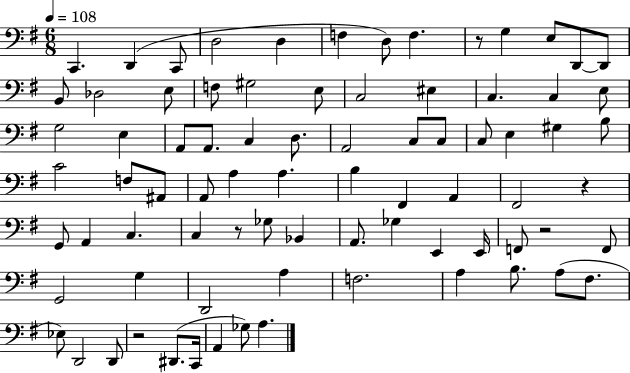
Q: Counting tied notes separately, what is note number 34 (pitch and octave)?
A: E3